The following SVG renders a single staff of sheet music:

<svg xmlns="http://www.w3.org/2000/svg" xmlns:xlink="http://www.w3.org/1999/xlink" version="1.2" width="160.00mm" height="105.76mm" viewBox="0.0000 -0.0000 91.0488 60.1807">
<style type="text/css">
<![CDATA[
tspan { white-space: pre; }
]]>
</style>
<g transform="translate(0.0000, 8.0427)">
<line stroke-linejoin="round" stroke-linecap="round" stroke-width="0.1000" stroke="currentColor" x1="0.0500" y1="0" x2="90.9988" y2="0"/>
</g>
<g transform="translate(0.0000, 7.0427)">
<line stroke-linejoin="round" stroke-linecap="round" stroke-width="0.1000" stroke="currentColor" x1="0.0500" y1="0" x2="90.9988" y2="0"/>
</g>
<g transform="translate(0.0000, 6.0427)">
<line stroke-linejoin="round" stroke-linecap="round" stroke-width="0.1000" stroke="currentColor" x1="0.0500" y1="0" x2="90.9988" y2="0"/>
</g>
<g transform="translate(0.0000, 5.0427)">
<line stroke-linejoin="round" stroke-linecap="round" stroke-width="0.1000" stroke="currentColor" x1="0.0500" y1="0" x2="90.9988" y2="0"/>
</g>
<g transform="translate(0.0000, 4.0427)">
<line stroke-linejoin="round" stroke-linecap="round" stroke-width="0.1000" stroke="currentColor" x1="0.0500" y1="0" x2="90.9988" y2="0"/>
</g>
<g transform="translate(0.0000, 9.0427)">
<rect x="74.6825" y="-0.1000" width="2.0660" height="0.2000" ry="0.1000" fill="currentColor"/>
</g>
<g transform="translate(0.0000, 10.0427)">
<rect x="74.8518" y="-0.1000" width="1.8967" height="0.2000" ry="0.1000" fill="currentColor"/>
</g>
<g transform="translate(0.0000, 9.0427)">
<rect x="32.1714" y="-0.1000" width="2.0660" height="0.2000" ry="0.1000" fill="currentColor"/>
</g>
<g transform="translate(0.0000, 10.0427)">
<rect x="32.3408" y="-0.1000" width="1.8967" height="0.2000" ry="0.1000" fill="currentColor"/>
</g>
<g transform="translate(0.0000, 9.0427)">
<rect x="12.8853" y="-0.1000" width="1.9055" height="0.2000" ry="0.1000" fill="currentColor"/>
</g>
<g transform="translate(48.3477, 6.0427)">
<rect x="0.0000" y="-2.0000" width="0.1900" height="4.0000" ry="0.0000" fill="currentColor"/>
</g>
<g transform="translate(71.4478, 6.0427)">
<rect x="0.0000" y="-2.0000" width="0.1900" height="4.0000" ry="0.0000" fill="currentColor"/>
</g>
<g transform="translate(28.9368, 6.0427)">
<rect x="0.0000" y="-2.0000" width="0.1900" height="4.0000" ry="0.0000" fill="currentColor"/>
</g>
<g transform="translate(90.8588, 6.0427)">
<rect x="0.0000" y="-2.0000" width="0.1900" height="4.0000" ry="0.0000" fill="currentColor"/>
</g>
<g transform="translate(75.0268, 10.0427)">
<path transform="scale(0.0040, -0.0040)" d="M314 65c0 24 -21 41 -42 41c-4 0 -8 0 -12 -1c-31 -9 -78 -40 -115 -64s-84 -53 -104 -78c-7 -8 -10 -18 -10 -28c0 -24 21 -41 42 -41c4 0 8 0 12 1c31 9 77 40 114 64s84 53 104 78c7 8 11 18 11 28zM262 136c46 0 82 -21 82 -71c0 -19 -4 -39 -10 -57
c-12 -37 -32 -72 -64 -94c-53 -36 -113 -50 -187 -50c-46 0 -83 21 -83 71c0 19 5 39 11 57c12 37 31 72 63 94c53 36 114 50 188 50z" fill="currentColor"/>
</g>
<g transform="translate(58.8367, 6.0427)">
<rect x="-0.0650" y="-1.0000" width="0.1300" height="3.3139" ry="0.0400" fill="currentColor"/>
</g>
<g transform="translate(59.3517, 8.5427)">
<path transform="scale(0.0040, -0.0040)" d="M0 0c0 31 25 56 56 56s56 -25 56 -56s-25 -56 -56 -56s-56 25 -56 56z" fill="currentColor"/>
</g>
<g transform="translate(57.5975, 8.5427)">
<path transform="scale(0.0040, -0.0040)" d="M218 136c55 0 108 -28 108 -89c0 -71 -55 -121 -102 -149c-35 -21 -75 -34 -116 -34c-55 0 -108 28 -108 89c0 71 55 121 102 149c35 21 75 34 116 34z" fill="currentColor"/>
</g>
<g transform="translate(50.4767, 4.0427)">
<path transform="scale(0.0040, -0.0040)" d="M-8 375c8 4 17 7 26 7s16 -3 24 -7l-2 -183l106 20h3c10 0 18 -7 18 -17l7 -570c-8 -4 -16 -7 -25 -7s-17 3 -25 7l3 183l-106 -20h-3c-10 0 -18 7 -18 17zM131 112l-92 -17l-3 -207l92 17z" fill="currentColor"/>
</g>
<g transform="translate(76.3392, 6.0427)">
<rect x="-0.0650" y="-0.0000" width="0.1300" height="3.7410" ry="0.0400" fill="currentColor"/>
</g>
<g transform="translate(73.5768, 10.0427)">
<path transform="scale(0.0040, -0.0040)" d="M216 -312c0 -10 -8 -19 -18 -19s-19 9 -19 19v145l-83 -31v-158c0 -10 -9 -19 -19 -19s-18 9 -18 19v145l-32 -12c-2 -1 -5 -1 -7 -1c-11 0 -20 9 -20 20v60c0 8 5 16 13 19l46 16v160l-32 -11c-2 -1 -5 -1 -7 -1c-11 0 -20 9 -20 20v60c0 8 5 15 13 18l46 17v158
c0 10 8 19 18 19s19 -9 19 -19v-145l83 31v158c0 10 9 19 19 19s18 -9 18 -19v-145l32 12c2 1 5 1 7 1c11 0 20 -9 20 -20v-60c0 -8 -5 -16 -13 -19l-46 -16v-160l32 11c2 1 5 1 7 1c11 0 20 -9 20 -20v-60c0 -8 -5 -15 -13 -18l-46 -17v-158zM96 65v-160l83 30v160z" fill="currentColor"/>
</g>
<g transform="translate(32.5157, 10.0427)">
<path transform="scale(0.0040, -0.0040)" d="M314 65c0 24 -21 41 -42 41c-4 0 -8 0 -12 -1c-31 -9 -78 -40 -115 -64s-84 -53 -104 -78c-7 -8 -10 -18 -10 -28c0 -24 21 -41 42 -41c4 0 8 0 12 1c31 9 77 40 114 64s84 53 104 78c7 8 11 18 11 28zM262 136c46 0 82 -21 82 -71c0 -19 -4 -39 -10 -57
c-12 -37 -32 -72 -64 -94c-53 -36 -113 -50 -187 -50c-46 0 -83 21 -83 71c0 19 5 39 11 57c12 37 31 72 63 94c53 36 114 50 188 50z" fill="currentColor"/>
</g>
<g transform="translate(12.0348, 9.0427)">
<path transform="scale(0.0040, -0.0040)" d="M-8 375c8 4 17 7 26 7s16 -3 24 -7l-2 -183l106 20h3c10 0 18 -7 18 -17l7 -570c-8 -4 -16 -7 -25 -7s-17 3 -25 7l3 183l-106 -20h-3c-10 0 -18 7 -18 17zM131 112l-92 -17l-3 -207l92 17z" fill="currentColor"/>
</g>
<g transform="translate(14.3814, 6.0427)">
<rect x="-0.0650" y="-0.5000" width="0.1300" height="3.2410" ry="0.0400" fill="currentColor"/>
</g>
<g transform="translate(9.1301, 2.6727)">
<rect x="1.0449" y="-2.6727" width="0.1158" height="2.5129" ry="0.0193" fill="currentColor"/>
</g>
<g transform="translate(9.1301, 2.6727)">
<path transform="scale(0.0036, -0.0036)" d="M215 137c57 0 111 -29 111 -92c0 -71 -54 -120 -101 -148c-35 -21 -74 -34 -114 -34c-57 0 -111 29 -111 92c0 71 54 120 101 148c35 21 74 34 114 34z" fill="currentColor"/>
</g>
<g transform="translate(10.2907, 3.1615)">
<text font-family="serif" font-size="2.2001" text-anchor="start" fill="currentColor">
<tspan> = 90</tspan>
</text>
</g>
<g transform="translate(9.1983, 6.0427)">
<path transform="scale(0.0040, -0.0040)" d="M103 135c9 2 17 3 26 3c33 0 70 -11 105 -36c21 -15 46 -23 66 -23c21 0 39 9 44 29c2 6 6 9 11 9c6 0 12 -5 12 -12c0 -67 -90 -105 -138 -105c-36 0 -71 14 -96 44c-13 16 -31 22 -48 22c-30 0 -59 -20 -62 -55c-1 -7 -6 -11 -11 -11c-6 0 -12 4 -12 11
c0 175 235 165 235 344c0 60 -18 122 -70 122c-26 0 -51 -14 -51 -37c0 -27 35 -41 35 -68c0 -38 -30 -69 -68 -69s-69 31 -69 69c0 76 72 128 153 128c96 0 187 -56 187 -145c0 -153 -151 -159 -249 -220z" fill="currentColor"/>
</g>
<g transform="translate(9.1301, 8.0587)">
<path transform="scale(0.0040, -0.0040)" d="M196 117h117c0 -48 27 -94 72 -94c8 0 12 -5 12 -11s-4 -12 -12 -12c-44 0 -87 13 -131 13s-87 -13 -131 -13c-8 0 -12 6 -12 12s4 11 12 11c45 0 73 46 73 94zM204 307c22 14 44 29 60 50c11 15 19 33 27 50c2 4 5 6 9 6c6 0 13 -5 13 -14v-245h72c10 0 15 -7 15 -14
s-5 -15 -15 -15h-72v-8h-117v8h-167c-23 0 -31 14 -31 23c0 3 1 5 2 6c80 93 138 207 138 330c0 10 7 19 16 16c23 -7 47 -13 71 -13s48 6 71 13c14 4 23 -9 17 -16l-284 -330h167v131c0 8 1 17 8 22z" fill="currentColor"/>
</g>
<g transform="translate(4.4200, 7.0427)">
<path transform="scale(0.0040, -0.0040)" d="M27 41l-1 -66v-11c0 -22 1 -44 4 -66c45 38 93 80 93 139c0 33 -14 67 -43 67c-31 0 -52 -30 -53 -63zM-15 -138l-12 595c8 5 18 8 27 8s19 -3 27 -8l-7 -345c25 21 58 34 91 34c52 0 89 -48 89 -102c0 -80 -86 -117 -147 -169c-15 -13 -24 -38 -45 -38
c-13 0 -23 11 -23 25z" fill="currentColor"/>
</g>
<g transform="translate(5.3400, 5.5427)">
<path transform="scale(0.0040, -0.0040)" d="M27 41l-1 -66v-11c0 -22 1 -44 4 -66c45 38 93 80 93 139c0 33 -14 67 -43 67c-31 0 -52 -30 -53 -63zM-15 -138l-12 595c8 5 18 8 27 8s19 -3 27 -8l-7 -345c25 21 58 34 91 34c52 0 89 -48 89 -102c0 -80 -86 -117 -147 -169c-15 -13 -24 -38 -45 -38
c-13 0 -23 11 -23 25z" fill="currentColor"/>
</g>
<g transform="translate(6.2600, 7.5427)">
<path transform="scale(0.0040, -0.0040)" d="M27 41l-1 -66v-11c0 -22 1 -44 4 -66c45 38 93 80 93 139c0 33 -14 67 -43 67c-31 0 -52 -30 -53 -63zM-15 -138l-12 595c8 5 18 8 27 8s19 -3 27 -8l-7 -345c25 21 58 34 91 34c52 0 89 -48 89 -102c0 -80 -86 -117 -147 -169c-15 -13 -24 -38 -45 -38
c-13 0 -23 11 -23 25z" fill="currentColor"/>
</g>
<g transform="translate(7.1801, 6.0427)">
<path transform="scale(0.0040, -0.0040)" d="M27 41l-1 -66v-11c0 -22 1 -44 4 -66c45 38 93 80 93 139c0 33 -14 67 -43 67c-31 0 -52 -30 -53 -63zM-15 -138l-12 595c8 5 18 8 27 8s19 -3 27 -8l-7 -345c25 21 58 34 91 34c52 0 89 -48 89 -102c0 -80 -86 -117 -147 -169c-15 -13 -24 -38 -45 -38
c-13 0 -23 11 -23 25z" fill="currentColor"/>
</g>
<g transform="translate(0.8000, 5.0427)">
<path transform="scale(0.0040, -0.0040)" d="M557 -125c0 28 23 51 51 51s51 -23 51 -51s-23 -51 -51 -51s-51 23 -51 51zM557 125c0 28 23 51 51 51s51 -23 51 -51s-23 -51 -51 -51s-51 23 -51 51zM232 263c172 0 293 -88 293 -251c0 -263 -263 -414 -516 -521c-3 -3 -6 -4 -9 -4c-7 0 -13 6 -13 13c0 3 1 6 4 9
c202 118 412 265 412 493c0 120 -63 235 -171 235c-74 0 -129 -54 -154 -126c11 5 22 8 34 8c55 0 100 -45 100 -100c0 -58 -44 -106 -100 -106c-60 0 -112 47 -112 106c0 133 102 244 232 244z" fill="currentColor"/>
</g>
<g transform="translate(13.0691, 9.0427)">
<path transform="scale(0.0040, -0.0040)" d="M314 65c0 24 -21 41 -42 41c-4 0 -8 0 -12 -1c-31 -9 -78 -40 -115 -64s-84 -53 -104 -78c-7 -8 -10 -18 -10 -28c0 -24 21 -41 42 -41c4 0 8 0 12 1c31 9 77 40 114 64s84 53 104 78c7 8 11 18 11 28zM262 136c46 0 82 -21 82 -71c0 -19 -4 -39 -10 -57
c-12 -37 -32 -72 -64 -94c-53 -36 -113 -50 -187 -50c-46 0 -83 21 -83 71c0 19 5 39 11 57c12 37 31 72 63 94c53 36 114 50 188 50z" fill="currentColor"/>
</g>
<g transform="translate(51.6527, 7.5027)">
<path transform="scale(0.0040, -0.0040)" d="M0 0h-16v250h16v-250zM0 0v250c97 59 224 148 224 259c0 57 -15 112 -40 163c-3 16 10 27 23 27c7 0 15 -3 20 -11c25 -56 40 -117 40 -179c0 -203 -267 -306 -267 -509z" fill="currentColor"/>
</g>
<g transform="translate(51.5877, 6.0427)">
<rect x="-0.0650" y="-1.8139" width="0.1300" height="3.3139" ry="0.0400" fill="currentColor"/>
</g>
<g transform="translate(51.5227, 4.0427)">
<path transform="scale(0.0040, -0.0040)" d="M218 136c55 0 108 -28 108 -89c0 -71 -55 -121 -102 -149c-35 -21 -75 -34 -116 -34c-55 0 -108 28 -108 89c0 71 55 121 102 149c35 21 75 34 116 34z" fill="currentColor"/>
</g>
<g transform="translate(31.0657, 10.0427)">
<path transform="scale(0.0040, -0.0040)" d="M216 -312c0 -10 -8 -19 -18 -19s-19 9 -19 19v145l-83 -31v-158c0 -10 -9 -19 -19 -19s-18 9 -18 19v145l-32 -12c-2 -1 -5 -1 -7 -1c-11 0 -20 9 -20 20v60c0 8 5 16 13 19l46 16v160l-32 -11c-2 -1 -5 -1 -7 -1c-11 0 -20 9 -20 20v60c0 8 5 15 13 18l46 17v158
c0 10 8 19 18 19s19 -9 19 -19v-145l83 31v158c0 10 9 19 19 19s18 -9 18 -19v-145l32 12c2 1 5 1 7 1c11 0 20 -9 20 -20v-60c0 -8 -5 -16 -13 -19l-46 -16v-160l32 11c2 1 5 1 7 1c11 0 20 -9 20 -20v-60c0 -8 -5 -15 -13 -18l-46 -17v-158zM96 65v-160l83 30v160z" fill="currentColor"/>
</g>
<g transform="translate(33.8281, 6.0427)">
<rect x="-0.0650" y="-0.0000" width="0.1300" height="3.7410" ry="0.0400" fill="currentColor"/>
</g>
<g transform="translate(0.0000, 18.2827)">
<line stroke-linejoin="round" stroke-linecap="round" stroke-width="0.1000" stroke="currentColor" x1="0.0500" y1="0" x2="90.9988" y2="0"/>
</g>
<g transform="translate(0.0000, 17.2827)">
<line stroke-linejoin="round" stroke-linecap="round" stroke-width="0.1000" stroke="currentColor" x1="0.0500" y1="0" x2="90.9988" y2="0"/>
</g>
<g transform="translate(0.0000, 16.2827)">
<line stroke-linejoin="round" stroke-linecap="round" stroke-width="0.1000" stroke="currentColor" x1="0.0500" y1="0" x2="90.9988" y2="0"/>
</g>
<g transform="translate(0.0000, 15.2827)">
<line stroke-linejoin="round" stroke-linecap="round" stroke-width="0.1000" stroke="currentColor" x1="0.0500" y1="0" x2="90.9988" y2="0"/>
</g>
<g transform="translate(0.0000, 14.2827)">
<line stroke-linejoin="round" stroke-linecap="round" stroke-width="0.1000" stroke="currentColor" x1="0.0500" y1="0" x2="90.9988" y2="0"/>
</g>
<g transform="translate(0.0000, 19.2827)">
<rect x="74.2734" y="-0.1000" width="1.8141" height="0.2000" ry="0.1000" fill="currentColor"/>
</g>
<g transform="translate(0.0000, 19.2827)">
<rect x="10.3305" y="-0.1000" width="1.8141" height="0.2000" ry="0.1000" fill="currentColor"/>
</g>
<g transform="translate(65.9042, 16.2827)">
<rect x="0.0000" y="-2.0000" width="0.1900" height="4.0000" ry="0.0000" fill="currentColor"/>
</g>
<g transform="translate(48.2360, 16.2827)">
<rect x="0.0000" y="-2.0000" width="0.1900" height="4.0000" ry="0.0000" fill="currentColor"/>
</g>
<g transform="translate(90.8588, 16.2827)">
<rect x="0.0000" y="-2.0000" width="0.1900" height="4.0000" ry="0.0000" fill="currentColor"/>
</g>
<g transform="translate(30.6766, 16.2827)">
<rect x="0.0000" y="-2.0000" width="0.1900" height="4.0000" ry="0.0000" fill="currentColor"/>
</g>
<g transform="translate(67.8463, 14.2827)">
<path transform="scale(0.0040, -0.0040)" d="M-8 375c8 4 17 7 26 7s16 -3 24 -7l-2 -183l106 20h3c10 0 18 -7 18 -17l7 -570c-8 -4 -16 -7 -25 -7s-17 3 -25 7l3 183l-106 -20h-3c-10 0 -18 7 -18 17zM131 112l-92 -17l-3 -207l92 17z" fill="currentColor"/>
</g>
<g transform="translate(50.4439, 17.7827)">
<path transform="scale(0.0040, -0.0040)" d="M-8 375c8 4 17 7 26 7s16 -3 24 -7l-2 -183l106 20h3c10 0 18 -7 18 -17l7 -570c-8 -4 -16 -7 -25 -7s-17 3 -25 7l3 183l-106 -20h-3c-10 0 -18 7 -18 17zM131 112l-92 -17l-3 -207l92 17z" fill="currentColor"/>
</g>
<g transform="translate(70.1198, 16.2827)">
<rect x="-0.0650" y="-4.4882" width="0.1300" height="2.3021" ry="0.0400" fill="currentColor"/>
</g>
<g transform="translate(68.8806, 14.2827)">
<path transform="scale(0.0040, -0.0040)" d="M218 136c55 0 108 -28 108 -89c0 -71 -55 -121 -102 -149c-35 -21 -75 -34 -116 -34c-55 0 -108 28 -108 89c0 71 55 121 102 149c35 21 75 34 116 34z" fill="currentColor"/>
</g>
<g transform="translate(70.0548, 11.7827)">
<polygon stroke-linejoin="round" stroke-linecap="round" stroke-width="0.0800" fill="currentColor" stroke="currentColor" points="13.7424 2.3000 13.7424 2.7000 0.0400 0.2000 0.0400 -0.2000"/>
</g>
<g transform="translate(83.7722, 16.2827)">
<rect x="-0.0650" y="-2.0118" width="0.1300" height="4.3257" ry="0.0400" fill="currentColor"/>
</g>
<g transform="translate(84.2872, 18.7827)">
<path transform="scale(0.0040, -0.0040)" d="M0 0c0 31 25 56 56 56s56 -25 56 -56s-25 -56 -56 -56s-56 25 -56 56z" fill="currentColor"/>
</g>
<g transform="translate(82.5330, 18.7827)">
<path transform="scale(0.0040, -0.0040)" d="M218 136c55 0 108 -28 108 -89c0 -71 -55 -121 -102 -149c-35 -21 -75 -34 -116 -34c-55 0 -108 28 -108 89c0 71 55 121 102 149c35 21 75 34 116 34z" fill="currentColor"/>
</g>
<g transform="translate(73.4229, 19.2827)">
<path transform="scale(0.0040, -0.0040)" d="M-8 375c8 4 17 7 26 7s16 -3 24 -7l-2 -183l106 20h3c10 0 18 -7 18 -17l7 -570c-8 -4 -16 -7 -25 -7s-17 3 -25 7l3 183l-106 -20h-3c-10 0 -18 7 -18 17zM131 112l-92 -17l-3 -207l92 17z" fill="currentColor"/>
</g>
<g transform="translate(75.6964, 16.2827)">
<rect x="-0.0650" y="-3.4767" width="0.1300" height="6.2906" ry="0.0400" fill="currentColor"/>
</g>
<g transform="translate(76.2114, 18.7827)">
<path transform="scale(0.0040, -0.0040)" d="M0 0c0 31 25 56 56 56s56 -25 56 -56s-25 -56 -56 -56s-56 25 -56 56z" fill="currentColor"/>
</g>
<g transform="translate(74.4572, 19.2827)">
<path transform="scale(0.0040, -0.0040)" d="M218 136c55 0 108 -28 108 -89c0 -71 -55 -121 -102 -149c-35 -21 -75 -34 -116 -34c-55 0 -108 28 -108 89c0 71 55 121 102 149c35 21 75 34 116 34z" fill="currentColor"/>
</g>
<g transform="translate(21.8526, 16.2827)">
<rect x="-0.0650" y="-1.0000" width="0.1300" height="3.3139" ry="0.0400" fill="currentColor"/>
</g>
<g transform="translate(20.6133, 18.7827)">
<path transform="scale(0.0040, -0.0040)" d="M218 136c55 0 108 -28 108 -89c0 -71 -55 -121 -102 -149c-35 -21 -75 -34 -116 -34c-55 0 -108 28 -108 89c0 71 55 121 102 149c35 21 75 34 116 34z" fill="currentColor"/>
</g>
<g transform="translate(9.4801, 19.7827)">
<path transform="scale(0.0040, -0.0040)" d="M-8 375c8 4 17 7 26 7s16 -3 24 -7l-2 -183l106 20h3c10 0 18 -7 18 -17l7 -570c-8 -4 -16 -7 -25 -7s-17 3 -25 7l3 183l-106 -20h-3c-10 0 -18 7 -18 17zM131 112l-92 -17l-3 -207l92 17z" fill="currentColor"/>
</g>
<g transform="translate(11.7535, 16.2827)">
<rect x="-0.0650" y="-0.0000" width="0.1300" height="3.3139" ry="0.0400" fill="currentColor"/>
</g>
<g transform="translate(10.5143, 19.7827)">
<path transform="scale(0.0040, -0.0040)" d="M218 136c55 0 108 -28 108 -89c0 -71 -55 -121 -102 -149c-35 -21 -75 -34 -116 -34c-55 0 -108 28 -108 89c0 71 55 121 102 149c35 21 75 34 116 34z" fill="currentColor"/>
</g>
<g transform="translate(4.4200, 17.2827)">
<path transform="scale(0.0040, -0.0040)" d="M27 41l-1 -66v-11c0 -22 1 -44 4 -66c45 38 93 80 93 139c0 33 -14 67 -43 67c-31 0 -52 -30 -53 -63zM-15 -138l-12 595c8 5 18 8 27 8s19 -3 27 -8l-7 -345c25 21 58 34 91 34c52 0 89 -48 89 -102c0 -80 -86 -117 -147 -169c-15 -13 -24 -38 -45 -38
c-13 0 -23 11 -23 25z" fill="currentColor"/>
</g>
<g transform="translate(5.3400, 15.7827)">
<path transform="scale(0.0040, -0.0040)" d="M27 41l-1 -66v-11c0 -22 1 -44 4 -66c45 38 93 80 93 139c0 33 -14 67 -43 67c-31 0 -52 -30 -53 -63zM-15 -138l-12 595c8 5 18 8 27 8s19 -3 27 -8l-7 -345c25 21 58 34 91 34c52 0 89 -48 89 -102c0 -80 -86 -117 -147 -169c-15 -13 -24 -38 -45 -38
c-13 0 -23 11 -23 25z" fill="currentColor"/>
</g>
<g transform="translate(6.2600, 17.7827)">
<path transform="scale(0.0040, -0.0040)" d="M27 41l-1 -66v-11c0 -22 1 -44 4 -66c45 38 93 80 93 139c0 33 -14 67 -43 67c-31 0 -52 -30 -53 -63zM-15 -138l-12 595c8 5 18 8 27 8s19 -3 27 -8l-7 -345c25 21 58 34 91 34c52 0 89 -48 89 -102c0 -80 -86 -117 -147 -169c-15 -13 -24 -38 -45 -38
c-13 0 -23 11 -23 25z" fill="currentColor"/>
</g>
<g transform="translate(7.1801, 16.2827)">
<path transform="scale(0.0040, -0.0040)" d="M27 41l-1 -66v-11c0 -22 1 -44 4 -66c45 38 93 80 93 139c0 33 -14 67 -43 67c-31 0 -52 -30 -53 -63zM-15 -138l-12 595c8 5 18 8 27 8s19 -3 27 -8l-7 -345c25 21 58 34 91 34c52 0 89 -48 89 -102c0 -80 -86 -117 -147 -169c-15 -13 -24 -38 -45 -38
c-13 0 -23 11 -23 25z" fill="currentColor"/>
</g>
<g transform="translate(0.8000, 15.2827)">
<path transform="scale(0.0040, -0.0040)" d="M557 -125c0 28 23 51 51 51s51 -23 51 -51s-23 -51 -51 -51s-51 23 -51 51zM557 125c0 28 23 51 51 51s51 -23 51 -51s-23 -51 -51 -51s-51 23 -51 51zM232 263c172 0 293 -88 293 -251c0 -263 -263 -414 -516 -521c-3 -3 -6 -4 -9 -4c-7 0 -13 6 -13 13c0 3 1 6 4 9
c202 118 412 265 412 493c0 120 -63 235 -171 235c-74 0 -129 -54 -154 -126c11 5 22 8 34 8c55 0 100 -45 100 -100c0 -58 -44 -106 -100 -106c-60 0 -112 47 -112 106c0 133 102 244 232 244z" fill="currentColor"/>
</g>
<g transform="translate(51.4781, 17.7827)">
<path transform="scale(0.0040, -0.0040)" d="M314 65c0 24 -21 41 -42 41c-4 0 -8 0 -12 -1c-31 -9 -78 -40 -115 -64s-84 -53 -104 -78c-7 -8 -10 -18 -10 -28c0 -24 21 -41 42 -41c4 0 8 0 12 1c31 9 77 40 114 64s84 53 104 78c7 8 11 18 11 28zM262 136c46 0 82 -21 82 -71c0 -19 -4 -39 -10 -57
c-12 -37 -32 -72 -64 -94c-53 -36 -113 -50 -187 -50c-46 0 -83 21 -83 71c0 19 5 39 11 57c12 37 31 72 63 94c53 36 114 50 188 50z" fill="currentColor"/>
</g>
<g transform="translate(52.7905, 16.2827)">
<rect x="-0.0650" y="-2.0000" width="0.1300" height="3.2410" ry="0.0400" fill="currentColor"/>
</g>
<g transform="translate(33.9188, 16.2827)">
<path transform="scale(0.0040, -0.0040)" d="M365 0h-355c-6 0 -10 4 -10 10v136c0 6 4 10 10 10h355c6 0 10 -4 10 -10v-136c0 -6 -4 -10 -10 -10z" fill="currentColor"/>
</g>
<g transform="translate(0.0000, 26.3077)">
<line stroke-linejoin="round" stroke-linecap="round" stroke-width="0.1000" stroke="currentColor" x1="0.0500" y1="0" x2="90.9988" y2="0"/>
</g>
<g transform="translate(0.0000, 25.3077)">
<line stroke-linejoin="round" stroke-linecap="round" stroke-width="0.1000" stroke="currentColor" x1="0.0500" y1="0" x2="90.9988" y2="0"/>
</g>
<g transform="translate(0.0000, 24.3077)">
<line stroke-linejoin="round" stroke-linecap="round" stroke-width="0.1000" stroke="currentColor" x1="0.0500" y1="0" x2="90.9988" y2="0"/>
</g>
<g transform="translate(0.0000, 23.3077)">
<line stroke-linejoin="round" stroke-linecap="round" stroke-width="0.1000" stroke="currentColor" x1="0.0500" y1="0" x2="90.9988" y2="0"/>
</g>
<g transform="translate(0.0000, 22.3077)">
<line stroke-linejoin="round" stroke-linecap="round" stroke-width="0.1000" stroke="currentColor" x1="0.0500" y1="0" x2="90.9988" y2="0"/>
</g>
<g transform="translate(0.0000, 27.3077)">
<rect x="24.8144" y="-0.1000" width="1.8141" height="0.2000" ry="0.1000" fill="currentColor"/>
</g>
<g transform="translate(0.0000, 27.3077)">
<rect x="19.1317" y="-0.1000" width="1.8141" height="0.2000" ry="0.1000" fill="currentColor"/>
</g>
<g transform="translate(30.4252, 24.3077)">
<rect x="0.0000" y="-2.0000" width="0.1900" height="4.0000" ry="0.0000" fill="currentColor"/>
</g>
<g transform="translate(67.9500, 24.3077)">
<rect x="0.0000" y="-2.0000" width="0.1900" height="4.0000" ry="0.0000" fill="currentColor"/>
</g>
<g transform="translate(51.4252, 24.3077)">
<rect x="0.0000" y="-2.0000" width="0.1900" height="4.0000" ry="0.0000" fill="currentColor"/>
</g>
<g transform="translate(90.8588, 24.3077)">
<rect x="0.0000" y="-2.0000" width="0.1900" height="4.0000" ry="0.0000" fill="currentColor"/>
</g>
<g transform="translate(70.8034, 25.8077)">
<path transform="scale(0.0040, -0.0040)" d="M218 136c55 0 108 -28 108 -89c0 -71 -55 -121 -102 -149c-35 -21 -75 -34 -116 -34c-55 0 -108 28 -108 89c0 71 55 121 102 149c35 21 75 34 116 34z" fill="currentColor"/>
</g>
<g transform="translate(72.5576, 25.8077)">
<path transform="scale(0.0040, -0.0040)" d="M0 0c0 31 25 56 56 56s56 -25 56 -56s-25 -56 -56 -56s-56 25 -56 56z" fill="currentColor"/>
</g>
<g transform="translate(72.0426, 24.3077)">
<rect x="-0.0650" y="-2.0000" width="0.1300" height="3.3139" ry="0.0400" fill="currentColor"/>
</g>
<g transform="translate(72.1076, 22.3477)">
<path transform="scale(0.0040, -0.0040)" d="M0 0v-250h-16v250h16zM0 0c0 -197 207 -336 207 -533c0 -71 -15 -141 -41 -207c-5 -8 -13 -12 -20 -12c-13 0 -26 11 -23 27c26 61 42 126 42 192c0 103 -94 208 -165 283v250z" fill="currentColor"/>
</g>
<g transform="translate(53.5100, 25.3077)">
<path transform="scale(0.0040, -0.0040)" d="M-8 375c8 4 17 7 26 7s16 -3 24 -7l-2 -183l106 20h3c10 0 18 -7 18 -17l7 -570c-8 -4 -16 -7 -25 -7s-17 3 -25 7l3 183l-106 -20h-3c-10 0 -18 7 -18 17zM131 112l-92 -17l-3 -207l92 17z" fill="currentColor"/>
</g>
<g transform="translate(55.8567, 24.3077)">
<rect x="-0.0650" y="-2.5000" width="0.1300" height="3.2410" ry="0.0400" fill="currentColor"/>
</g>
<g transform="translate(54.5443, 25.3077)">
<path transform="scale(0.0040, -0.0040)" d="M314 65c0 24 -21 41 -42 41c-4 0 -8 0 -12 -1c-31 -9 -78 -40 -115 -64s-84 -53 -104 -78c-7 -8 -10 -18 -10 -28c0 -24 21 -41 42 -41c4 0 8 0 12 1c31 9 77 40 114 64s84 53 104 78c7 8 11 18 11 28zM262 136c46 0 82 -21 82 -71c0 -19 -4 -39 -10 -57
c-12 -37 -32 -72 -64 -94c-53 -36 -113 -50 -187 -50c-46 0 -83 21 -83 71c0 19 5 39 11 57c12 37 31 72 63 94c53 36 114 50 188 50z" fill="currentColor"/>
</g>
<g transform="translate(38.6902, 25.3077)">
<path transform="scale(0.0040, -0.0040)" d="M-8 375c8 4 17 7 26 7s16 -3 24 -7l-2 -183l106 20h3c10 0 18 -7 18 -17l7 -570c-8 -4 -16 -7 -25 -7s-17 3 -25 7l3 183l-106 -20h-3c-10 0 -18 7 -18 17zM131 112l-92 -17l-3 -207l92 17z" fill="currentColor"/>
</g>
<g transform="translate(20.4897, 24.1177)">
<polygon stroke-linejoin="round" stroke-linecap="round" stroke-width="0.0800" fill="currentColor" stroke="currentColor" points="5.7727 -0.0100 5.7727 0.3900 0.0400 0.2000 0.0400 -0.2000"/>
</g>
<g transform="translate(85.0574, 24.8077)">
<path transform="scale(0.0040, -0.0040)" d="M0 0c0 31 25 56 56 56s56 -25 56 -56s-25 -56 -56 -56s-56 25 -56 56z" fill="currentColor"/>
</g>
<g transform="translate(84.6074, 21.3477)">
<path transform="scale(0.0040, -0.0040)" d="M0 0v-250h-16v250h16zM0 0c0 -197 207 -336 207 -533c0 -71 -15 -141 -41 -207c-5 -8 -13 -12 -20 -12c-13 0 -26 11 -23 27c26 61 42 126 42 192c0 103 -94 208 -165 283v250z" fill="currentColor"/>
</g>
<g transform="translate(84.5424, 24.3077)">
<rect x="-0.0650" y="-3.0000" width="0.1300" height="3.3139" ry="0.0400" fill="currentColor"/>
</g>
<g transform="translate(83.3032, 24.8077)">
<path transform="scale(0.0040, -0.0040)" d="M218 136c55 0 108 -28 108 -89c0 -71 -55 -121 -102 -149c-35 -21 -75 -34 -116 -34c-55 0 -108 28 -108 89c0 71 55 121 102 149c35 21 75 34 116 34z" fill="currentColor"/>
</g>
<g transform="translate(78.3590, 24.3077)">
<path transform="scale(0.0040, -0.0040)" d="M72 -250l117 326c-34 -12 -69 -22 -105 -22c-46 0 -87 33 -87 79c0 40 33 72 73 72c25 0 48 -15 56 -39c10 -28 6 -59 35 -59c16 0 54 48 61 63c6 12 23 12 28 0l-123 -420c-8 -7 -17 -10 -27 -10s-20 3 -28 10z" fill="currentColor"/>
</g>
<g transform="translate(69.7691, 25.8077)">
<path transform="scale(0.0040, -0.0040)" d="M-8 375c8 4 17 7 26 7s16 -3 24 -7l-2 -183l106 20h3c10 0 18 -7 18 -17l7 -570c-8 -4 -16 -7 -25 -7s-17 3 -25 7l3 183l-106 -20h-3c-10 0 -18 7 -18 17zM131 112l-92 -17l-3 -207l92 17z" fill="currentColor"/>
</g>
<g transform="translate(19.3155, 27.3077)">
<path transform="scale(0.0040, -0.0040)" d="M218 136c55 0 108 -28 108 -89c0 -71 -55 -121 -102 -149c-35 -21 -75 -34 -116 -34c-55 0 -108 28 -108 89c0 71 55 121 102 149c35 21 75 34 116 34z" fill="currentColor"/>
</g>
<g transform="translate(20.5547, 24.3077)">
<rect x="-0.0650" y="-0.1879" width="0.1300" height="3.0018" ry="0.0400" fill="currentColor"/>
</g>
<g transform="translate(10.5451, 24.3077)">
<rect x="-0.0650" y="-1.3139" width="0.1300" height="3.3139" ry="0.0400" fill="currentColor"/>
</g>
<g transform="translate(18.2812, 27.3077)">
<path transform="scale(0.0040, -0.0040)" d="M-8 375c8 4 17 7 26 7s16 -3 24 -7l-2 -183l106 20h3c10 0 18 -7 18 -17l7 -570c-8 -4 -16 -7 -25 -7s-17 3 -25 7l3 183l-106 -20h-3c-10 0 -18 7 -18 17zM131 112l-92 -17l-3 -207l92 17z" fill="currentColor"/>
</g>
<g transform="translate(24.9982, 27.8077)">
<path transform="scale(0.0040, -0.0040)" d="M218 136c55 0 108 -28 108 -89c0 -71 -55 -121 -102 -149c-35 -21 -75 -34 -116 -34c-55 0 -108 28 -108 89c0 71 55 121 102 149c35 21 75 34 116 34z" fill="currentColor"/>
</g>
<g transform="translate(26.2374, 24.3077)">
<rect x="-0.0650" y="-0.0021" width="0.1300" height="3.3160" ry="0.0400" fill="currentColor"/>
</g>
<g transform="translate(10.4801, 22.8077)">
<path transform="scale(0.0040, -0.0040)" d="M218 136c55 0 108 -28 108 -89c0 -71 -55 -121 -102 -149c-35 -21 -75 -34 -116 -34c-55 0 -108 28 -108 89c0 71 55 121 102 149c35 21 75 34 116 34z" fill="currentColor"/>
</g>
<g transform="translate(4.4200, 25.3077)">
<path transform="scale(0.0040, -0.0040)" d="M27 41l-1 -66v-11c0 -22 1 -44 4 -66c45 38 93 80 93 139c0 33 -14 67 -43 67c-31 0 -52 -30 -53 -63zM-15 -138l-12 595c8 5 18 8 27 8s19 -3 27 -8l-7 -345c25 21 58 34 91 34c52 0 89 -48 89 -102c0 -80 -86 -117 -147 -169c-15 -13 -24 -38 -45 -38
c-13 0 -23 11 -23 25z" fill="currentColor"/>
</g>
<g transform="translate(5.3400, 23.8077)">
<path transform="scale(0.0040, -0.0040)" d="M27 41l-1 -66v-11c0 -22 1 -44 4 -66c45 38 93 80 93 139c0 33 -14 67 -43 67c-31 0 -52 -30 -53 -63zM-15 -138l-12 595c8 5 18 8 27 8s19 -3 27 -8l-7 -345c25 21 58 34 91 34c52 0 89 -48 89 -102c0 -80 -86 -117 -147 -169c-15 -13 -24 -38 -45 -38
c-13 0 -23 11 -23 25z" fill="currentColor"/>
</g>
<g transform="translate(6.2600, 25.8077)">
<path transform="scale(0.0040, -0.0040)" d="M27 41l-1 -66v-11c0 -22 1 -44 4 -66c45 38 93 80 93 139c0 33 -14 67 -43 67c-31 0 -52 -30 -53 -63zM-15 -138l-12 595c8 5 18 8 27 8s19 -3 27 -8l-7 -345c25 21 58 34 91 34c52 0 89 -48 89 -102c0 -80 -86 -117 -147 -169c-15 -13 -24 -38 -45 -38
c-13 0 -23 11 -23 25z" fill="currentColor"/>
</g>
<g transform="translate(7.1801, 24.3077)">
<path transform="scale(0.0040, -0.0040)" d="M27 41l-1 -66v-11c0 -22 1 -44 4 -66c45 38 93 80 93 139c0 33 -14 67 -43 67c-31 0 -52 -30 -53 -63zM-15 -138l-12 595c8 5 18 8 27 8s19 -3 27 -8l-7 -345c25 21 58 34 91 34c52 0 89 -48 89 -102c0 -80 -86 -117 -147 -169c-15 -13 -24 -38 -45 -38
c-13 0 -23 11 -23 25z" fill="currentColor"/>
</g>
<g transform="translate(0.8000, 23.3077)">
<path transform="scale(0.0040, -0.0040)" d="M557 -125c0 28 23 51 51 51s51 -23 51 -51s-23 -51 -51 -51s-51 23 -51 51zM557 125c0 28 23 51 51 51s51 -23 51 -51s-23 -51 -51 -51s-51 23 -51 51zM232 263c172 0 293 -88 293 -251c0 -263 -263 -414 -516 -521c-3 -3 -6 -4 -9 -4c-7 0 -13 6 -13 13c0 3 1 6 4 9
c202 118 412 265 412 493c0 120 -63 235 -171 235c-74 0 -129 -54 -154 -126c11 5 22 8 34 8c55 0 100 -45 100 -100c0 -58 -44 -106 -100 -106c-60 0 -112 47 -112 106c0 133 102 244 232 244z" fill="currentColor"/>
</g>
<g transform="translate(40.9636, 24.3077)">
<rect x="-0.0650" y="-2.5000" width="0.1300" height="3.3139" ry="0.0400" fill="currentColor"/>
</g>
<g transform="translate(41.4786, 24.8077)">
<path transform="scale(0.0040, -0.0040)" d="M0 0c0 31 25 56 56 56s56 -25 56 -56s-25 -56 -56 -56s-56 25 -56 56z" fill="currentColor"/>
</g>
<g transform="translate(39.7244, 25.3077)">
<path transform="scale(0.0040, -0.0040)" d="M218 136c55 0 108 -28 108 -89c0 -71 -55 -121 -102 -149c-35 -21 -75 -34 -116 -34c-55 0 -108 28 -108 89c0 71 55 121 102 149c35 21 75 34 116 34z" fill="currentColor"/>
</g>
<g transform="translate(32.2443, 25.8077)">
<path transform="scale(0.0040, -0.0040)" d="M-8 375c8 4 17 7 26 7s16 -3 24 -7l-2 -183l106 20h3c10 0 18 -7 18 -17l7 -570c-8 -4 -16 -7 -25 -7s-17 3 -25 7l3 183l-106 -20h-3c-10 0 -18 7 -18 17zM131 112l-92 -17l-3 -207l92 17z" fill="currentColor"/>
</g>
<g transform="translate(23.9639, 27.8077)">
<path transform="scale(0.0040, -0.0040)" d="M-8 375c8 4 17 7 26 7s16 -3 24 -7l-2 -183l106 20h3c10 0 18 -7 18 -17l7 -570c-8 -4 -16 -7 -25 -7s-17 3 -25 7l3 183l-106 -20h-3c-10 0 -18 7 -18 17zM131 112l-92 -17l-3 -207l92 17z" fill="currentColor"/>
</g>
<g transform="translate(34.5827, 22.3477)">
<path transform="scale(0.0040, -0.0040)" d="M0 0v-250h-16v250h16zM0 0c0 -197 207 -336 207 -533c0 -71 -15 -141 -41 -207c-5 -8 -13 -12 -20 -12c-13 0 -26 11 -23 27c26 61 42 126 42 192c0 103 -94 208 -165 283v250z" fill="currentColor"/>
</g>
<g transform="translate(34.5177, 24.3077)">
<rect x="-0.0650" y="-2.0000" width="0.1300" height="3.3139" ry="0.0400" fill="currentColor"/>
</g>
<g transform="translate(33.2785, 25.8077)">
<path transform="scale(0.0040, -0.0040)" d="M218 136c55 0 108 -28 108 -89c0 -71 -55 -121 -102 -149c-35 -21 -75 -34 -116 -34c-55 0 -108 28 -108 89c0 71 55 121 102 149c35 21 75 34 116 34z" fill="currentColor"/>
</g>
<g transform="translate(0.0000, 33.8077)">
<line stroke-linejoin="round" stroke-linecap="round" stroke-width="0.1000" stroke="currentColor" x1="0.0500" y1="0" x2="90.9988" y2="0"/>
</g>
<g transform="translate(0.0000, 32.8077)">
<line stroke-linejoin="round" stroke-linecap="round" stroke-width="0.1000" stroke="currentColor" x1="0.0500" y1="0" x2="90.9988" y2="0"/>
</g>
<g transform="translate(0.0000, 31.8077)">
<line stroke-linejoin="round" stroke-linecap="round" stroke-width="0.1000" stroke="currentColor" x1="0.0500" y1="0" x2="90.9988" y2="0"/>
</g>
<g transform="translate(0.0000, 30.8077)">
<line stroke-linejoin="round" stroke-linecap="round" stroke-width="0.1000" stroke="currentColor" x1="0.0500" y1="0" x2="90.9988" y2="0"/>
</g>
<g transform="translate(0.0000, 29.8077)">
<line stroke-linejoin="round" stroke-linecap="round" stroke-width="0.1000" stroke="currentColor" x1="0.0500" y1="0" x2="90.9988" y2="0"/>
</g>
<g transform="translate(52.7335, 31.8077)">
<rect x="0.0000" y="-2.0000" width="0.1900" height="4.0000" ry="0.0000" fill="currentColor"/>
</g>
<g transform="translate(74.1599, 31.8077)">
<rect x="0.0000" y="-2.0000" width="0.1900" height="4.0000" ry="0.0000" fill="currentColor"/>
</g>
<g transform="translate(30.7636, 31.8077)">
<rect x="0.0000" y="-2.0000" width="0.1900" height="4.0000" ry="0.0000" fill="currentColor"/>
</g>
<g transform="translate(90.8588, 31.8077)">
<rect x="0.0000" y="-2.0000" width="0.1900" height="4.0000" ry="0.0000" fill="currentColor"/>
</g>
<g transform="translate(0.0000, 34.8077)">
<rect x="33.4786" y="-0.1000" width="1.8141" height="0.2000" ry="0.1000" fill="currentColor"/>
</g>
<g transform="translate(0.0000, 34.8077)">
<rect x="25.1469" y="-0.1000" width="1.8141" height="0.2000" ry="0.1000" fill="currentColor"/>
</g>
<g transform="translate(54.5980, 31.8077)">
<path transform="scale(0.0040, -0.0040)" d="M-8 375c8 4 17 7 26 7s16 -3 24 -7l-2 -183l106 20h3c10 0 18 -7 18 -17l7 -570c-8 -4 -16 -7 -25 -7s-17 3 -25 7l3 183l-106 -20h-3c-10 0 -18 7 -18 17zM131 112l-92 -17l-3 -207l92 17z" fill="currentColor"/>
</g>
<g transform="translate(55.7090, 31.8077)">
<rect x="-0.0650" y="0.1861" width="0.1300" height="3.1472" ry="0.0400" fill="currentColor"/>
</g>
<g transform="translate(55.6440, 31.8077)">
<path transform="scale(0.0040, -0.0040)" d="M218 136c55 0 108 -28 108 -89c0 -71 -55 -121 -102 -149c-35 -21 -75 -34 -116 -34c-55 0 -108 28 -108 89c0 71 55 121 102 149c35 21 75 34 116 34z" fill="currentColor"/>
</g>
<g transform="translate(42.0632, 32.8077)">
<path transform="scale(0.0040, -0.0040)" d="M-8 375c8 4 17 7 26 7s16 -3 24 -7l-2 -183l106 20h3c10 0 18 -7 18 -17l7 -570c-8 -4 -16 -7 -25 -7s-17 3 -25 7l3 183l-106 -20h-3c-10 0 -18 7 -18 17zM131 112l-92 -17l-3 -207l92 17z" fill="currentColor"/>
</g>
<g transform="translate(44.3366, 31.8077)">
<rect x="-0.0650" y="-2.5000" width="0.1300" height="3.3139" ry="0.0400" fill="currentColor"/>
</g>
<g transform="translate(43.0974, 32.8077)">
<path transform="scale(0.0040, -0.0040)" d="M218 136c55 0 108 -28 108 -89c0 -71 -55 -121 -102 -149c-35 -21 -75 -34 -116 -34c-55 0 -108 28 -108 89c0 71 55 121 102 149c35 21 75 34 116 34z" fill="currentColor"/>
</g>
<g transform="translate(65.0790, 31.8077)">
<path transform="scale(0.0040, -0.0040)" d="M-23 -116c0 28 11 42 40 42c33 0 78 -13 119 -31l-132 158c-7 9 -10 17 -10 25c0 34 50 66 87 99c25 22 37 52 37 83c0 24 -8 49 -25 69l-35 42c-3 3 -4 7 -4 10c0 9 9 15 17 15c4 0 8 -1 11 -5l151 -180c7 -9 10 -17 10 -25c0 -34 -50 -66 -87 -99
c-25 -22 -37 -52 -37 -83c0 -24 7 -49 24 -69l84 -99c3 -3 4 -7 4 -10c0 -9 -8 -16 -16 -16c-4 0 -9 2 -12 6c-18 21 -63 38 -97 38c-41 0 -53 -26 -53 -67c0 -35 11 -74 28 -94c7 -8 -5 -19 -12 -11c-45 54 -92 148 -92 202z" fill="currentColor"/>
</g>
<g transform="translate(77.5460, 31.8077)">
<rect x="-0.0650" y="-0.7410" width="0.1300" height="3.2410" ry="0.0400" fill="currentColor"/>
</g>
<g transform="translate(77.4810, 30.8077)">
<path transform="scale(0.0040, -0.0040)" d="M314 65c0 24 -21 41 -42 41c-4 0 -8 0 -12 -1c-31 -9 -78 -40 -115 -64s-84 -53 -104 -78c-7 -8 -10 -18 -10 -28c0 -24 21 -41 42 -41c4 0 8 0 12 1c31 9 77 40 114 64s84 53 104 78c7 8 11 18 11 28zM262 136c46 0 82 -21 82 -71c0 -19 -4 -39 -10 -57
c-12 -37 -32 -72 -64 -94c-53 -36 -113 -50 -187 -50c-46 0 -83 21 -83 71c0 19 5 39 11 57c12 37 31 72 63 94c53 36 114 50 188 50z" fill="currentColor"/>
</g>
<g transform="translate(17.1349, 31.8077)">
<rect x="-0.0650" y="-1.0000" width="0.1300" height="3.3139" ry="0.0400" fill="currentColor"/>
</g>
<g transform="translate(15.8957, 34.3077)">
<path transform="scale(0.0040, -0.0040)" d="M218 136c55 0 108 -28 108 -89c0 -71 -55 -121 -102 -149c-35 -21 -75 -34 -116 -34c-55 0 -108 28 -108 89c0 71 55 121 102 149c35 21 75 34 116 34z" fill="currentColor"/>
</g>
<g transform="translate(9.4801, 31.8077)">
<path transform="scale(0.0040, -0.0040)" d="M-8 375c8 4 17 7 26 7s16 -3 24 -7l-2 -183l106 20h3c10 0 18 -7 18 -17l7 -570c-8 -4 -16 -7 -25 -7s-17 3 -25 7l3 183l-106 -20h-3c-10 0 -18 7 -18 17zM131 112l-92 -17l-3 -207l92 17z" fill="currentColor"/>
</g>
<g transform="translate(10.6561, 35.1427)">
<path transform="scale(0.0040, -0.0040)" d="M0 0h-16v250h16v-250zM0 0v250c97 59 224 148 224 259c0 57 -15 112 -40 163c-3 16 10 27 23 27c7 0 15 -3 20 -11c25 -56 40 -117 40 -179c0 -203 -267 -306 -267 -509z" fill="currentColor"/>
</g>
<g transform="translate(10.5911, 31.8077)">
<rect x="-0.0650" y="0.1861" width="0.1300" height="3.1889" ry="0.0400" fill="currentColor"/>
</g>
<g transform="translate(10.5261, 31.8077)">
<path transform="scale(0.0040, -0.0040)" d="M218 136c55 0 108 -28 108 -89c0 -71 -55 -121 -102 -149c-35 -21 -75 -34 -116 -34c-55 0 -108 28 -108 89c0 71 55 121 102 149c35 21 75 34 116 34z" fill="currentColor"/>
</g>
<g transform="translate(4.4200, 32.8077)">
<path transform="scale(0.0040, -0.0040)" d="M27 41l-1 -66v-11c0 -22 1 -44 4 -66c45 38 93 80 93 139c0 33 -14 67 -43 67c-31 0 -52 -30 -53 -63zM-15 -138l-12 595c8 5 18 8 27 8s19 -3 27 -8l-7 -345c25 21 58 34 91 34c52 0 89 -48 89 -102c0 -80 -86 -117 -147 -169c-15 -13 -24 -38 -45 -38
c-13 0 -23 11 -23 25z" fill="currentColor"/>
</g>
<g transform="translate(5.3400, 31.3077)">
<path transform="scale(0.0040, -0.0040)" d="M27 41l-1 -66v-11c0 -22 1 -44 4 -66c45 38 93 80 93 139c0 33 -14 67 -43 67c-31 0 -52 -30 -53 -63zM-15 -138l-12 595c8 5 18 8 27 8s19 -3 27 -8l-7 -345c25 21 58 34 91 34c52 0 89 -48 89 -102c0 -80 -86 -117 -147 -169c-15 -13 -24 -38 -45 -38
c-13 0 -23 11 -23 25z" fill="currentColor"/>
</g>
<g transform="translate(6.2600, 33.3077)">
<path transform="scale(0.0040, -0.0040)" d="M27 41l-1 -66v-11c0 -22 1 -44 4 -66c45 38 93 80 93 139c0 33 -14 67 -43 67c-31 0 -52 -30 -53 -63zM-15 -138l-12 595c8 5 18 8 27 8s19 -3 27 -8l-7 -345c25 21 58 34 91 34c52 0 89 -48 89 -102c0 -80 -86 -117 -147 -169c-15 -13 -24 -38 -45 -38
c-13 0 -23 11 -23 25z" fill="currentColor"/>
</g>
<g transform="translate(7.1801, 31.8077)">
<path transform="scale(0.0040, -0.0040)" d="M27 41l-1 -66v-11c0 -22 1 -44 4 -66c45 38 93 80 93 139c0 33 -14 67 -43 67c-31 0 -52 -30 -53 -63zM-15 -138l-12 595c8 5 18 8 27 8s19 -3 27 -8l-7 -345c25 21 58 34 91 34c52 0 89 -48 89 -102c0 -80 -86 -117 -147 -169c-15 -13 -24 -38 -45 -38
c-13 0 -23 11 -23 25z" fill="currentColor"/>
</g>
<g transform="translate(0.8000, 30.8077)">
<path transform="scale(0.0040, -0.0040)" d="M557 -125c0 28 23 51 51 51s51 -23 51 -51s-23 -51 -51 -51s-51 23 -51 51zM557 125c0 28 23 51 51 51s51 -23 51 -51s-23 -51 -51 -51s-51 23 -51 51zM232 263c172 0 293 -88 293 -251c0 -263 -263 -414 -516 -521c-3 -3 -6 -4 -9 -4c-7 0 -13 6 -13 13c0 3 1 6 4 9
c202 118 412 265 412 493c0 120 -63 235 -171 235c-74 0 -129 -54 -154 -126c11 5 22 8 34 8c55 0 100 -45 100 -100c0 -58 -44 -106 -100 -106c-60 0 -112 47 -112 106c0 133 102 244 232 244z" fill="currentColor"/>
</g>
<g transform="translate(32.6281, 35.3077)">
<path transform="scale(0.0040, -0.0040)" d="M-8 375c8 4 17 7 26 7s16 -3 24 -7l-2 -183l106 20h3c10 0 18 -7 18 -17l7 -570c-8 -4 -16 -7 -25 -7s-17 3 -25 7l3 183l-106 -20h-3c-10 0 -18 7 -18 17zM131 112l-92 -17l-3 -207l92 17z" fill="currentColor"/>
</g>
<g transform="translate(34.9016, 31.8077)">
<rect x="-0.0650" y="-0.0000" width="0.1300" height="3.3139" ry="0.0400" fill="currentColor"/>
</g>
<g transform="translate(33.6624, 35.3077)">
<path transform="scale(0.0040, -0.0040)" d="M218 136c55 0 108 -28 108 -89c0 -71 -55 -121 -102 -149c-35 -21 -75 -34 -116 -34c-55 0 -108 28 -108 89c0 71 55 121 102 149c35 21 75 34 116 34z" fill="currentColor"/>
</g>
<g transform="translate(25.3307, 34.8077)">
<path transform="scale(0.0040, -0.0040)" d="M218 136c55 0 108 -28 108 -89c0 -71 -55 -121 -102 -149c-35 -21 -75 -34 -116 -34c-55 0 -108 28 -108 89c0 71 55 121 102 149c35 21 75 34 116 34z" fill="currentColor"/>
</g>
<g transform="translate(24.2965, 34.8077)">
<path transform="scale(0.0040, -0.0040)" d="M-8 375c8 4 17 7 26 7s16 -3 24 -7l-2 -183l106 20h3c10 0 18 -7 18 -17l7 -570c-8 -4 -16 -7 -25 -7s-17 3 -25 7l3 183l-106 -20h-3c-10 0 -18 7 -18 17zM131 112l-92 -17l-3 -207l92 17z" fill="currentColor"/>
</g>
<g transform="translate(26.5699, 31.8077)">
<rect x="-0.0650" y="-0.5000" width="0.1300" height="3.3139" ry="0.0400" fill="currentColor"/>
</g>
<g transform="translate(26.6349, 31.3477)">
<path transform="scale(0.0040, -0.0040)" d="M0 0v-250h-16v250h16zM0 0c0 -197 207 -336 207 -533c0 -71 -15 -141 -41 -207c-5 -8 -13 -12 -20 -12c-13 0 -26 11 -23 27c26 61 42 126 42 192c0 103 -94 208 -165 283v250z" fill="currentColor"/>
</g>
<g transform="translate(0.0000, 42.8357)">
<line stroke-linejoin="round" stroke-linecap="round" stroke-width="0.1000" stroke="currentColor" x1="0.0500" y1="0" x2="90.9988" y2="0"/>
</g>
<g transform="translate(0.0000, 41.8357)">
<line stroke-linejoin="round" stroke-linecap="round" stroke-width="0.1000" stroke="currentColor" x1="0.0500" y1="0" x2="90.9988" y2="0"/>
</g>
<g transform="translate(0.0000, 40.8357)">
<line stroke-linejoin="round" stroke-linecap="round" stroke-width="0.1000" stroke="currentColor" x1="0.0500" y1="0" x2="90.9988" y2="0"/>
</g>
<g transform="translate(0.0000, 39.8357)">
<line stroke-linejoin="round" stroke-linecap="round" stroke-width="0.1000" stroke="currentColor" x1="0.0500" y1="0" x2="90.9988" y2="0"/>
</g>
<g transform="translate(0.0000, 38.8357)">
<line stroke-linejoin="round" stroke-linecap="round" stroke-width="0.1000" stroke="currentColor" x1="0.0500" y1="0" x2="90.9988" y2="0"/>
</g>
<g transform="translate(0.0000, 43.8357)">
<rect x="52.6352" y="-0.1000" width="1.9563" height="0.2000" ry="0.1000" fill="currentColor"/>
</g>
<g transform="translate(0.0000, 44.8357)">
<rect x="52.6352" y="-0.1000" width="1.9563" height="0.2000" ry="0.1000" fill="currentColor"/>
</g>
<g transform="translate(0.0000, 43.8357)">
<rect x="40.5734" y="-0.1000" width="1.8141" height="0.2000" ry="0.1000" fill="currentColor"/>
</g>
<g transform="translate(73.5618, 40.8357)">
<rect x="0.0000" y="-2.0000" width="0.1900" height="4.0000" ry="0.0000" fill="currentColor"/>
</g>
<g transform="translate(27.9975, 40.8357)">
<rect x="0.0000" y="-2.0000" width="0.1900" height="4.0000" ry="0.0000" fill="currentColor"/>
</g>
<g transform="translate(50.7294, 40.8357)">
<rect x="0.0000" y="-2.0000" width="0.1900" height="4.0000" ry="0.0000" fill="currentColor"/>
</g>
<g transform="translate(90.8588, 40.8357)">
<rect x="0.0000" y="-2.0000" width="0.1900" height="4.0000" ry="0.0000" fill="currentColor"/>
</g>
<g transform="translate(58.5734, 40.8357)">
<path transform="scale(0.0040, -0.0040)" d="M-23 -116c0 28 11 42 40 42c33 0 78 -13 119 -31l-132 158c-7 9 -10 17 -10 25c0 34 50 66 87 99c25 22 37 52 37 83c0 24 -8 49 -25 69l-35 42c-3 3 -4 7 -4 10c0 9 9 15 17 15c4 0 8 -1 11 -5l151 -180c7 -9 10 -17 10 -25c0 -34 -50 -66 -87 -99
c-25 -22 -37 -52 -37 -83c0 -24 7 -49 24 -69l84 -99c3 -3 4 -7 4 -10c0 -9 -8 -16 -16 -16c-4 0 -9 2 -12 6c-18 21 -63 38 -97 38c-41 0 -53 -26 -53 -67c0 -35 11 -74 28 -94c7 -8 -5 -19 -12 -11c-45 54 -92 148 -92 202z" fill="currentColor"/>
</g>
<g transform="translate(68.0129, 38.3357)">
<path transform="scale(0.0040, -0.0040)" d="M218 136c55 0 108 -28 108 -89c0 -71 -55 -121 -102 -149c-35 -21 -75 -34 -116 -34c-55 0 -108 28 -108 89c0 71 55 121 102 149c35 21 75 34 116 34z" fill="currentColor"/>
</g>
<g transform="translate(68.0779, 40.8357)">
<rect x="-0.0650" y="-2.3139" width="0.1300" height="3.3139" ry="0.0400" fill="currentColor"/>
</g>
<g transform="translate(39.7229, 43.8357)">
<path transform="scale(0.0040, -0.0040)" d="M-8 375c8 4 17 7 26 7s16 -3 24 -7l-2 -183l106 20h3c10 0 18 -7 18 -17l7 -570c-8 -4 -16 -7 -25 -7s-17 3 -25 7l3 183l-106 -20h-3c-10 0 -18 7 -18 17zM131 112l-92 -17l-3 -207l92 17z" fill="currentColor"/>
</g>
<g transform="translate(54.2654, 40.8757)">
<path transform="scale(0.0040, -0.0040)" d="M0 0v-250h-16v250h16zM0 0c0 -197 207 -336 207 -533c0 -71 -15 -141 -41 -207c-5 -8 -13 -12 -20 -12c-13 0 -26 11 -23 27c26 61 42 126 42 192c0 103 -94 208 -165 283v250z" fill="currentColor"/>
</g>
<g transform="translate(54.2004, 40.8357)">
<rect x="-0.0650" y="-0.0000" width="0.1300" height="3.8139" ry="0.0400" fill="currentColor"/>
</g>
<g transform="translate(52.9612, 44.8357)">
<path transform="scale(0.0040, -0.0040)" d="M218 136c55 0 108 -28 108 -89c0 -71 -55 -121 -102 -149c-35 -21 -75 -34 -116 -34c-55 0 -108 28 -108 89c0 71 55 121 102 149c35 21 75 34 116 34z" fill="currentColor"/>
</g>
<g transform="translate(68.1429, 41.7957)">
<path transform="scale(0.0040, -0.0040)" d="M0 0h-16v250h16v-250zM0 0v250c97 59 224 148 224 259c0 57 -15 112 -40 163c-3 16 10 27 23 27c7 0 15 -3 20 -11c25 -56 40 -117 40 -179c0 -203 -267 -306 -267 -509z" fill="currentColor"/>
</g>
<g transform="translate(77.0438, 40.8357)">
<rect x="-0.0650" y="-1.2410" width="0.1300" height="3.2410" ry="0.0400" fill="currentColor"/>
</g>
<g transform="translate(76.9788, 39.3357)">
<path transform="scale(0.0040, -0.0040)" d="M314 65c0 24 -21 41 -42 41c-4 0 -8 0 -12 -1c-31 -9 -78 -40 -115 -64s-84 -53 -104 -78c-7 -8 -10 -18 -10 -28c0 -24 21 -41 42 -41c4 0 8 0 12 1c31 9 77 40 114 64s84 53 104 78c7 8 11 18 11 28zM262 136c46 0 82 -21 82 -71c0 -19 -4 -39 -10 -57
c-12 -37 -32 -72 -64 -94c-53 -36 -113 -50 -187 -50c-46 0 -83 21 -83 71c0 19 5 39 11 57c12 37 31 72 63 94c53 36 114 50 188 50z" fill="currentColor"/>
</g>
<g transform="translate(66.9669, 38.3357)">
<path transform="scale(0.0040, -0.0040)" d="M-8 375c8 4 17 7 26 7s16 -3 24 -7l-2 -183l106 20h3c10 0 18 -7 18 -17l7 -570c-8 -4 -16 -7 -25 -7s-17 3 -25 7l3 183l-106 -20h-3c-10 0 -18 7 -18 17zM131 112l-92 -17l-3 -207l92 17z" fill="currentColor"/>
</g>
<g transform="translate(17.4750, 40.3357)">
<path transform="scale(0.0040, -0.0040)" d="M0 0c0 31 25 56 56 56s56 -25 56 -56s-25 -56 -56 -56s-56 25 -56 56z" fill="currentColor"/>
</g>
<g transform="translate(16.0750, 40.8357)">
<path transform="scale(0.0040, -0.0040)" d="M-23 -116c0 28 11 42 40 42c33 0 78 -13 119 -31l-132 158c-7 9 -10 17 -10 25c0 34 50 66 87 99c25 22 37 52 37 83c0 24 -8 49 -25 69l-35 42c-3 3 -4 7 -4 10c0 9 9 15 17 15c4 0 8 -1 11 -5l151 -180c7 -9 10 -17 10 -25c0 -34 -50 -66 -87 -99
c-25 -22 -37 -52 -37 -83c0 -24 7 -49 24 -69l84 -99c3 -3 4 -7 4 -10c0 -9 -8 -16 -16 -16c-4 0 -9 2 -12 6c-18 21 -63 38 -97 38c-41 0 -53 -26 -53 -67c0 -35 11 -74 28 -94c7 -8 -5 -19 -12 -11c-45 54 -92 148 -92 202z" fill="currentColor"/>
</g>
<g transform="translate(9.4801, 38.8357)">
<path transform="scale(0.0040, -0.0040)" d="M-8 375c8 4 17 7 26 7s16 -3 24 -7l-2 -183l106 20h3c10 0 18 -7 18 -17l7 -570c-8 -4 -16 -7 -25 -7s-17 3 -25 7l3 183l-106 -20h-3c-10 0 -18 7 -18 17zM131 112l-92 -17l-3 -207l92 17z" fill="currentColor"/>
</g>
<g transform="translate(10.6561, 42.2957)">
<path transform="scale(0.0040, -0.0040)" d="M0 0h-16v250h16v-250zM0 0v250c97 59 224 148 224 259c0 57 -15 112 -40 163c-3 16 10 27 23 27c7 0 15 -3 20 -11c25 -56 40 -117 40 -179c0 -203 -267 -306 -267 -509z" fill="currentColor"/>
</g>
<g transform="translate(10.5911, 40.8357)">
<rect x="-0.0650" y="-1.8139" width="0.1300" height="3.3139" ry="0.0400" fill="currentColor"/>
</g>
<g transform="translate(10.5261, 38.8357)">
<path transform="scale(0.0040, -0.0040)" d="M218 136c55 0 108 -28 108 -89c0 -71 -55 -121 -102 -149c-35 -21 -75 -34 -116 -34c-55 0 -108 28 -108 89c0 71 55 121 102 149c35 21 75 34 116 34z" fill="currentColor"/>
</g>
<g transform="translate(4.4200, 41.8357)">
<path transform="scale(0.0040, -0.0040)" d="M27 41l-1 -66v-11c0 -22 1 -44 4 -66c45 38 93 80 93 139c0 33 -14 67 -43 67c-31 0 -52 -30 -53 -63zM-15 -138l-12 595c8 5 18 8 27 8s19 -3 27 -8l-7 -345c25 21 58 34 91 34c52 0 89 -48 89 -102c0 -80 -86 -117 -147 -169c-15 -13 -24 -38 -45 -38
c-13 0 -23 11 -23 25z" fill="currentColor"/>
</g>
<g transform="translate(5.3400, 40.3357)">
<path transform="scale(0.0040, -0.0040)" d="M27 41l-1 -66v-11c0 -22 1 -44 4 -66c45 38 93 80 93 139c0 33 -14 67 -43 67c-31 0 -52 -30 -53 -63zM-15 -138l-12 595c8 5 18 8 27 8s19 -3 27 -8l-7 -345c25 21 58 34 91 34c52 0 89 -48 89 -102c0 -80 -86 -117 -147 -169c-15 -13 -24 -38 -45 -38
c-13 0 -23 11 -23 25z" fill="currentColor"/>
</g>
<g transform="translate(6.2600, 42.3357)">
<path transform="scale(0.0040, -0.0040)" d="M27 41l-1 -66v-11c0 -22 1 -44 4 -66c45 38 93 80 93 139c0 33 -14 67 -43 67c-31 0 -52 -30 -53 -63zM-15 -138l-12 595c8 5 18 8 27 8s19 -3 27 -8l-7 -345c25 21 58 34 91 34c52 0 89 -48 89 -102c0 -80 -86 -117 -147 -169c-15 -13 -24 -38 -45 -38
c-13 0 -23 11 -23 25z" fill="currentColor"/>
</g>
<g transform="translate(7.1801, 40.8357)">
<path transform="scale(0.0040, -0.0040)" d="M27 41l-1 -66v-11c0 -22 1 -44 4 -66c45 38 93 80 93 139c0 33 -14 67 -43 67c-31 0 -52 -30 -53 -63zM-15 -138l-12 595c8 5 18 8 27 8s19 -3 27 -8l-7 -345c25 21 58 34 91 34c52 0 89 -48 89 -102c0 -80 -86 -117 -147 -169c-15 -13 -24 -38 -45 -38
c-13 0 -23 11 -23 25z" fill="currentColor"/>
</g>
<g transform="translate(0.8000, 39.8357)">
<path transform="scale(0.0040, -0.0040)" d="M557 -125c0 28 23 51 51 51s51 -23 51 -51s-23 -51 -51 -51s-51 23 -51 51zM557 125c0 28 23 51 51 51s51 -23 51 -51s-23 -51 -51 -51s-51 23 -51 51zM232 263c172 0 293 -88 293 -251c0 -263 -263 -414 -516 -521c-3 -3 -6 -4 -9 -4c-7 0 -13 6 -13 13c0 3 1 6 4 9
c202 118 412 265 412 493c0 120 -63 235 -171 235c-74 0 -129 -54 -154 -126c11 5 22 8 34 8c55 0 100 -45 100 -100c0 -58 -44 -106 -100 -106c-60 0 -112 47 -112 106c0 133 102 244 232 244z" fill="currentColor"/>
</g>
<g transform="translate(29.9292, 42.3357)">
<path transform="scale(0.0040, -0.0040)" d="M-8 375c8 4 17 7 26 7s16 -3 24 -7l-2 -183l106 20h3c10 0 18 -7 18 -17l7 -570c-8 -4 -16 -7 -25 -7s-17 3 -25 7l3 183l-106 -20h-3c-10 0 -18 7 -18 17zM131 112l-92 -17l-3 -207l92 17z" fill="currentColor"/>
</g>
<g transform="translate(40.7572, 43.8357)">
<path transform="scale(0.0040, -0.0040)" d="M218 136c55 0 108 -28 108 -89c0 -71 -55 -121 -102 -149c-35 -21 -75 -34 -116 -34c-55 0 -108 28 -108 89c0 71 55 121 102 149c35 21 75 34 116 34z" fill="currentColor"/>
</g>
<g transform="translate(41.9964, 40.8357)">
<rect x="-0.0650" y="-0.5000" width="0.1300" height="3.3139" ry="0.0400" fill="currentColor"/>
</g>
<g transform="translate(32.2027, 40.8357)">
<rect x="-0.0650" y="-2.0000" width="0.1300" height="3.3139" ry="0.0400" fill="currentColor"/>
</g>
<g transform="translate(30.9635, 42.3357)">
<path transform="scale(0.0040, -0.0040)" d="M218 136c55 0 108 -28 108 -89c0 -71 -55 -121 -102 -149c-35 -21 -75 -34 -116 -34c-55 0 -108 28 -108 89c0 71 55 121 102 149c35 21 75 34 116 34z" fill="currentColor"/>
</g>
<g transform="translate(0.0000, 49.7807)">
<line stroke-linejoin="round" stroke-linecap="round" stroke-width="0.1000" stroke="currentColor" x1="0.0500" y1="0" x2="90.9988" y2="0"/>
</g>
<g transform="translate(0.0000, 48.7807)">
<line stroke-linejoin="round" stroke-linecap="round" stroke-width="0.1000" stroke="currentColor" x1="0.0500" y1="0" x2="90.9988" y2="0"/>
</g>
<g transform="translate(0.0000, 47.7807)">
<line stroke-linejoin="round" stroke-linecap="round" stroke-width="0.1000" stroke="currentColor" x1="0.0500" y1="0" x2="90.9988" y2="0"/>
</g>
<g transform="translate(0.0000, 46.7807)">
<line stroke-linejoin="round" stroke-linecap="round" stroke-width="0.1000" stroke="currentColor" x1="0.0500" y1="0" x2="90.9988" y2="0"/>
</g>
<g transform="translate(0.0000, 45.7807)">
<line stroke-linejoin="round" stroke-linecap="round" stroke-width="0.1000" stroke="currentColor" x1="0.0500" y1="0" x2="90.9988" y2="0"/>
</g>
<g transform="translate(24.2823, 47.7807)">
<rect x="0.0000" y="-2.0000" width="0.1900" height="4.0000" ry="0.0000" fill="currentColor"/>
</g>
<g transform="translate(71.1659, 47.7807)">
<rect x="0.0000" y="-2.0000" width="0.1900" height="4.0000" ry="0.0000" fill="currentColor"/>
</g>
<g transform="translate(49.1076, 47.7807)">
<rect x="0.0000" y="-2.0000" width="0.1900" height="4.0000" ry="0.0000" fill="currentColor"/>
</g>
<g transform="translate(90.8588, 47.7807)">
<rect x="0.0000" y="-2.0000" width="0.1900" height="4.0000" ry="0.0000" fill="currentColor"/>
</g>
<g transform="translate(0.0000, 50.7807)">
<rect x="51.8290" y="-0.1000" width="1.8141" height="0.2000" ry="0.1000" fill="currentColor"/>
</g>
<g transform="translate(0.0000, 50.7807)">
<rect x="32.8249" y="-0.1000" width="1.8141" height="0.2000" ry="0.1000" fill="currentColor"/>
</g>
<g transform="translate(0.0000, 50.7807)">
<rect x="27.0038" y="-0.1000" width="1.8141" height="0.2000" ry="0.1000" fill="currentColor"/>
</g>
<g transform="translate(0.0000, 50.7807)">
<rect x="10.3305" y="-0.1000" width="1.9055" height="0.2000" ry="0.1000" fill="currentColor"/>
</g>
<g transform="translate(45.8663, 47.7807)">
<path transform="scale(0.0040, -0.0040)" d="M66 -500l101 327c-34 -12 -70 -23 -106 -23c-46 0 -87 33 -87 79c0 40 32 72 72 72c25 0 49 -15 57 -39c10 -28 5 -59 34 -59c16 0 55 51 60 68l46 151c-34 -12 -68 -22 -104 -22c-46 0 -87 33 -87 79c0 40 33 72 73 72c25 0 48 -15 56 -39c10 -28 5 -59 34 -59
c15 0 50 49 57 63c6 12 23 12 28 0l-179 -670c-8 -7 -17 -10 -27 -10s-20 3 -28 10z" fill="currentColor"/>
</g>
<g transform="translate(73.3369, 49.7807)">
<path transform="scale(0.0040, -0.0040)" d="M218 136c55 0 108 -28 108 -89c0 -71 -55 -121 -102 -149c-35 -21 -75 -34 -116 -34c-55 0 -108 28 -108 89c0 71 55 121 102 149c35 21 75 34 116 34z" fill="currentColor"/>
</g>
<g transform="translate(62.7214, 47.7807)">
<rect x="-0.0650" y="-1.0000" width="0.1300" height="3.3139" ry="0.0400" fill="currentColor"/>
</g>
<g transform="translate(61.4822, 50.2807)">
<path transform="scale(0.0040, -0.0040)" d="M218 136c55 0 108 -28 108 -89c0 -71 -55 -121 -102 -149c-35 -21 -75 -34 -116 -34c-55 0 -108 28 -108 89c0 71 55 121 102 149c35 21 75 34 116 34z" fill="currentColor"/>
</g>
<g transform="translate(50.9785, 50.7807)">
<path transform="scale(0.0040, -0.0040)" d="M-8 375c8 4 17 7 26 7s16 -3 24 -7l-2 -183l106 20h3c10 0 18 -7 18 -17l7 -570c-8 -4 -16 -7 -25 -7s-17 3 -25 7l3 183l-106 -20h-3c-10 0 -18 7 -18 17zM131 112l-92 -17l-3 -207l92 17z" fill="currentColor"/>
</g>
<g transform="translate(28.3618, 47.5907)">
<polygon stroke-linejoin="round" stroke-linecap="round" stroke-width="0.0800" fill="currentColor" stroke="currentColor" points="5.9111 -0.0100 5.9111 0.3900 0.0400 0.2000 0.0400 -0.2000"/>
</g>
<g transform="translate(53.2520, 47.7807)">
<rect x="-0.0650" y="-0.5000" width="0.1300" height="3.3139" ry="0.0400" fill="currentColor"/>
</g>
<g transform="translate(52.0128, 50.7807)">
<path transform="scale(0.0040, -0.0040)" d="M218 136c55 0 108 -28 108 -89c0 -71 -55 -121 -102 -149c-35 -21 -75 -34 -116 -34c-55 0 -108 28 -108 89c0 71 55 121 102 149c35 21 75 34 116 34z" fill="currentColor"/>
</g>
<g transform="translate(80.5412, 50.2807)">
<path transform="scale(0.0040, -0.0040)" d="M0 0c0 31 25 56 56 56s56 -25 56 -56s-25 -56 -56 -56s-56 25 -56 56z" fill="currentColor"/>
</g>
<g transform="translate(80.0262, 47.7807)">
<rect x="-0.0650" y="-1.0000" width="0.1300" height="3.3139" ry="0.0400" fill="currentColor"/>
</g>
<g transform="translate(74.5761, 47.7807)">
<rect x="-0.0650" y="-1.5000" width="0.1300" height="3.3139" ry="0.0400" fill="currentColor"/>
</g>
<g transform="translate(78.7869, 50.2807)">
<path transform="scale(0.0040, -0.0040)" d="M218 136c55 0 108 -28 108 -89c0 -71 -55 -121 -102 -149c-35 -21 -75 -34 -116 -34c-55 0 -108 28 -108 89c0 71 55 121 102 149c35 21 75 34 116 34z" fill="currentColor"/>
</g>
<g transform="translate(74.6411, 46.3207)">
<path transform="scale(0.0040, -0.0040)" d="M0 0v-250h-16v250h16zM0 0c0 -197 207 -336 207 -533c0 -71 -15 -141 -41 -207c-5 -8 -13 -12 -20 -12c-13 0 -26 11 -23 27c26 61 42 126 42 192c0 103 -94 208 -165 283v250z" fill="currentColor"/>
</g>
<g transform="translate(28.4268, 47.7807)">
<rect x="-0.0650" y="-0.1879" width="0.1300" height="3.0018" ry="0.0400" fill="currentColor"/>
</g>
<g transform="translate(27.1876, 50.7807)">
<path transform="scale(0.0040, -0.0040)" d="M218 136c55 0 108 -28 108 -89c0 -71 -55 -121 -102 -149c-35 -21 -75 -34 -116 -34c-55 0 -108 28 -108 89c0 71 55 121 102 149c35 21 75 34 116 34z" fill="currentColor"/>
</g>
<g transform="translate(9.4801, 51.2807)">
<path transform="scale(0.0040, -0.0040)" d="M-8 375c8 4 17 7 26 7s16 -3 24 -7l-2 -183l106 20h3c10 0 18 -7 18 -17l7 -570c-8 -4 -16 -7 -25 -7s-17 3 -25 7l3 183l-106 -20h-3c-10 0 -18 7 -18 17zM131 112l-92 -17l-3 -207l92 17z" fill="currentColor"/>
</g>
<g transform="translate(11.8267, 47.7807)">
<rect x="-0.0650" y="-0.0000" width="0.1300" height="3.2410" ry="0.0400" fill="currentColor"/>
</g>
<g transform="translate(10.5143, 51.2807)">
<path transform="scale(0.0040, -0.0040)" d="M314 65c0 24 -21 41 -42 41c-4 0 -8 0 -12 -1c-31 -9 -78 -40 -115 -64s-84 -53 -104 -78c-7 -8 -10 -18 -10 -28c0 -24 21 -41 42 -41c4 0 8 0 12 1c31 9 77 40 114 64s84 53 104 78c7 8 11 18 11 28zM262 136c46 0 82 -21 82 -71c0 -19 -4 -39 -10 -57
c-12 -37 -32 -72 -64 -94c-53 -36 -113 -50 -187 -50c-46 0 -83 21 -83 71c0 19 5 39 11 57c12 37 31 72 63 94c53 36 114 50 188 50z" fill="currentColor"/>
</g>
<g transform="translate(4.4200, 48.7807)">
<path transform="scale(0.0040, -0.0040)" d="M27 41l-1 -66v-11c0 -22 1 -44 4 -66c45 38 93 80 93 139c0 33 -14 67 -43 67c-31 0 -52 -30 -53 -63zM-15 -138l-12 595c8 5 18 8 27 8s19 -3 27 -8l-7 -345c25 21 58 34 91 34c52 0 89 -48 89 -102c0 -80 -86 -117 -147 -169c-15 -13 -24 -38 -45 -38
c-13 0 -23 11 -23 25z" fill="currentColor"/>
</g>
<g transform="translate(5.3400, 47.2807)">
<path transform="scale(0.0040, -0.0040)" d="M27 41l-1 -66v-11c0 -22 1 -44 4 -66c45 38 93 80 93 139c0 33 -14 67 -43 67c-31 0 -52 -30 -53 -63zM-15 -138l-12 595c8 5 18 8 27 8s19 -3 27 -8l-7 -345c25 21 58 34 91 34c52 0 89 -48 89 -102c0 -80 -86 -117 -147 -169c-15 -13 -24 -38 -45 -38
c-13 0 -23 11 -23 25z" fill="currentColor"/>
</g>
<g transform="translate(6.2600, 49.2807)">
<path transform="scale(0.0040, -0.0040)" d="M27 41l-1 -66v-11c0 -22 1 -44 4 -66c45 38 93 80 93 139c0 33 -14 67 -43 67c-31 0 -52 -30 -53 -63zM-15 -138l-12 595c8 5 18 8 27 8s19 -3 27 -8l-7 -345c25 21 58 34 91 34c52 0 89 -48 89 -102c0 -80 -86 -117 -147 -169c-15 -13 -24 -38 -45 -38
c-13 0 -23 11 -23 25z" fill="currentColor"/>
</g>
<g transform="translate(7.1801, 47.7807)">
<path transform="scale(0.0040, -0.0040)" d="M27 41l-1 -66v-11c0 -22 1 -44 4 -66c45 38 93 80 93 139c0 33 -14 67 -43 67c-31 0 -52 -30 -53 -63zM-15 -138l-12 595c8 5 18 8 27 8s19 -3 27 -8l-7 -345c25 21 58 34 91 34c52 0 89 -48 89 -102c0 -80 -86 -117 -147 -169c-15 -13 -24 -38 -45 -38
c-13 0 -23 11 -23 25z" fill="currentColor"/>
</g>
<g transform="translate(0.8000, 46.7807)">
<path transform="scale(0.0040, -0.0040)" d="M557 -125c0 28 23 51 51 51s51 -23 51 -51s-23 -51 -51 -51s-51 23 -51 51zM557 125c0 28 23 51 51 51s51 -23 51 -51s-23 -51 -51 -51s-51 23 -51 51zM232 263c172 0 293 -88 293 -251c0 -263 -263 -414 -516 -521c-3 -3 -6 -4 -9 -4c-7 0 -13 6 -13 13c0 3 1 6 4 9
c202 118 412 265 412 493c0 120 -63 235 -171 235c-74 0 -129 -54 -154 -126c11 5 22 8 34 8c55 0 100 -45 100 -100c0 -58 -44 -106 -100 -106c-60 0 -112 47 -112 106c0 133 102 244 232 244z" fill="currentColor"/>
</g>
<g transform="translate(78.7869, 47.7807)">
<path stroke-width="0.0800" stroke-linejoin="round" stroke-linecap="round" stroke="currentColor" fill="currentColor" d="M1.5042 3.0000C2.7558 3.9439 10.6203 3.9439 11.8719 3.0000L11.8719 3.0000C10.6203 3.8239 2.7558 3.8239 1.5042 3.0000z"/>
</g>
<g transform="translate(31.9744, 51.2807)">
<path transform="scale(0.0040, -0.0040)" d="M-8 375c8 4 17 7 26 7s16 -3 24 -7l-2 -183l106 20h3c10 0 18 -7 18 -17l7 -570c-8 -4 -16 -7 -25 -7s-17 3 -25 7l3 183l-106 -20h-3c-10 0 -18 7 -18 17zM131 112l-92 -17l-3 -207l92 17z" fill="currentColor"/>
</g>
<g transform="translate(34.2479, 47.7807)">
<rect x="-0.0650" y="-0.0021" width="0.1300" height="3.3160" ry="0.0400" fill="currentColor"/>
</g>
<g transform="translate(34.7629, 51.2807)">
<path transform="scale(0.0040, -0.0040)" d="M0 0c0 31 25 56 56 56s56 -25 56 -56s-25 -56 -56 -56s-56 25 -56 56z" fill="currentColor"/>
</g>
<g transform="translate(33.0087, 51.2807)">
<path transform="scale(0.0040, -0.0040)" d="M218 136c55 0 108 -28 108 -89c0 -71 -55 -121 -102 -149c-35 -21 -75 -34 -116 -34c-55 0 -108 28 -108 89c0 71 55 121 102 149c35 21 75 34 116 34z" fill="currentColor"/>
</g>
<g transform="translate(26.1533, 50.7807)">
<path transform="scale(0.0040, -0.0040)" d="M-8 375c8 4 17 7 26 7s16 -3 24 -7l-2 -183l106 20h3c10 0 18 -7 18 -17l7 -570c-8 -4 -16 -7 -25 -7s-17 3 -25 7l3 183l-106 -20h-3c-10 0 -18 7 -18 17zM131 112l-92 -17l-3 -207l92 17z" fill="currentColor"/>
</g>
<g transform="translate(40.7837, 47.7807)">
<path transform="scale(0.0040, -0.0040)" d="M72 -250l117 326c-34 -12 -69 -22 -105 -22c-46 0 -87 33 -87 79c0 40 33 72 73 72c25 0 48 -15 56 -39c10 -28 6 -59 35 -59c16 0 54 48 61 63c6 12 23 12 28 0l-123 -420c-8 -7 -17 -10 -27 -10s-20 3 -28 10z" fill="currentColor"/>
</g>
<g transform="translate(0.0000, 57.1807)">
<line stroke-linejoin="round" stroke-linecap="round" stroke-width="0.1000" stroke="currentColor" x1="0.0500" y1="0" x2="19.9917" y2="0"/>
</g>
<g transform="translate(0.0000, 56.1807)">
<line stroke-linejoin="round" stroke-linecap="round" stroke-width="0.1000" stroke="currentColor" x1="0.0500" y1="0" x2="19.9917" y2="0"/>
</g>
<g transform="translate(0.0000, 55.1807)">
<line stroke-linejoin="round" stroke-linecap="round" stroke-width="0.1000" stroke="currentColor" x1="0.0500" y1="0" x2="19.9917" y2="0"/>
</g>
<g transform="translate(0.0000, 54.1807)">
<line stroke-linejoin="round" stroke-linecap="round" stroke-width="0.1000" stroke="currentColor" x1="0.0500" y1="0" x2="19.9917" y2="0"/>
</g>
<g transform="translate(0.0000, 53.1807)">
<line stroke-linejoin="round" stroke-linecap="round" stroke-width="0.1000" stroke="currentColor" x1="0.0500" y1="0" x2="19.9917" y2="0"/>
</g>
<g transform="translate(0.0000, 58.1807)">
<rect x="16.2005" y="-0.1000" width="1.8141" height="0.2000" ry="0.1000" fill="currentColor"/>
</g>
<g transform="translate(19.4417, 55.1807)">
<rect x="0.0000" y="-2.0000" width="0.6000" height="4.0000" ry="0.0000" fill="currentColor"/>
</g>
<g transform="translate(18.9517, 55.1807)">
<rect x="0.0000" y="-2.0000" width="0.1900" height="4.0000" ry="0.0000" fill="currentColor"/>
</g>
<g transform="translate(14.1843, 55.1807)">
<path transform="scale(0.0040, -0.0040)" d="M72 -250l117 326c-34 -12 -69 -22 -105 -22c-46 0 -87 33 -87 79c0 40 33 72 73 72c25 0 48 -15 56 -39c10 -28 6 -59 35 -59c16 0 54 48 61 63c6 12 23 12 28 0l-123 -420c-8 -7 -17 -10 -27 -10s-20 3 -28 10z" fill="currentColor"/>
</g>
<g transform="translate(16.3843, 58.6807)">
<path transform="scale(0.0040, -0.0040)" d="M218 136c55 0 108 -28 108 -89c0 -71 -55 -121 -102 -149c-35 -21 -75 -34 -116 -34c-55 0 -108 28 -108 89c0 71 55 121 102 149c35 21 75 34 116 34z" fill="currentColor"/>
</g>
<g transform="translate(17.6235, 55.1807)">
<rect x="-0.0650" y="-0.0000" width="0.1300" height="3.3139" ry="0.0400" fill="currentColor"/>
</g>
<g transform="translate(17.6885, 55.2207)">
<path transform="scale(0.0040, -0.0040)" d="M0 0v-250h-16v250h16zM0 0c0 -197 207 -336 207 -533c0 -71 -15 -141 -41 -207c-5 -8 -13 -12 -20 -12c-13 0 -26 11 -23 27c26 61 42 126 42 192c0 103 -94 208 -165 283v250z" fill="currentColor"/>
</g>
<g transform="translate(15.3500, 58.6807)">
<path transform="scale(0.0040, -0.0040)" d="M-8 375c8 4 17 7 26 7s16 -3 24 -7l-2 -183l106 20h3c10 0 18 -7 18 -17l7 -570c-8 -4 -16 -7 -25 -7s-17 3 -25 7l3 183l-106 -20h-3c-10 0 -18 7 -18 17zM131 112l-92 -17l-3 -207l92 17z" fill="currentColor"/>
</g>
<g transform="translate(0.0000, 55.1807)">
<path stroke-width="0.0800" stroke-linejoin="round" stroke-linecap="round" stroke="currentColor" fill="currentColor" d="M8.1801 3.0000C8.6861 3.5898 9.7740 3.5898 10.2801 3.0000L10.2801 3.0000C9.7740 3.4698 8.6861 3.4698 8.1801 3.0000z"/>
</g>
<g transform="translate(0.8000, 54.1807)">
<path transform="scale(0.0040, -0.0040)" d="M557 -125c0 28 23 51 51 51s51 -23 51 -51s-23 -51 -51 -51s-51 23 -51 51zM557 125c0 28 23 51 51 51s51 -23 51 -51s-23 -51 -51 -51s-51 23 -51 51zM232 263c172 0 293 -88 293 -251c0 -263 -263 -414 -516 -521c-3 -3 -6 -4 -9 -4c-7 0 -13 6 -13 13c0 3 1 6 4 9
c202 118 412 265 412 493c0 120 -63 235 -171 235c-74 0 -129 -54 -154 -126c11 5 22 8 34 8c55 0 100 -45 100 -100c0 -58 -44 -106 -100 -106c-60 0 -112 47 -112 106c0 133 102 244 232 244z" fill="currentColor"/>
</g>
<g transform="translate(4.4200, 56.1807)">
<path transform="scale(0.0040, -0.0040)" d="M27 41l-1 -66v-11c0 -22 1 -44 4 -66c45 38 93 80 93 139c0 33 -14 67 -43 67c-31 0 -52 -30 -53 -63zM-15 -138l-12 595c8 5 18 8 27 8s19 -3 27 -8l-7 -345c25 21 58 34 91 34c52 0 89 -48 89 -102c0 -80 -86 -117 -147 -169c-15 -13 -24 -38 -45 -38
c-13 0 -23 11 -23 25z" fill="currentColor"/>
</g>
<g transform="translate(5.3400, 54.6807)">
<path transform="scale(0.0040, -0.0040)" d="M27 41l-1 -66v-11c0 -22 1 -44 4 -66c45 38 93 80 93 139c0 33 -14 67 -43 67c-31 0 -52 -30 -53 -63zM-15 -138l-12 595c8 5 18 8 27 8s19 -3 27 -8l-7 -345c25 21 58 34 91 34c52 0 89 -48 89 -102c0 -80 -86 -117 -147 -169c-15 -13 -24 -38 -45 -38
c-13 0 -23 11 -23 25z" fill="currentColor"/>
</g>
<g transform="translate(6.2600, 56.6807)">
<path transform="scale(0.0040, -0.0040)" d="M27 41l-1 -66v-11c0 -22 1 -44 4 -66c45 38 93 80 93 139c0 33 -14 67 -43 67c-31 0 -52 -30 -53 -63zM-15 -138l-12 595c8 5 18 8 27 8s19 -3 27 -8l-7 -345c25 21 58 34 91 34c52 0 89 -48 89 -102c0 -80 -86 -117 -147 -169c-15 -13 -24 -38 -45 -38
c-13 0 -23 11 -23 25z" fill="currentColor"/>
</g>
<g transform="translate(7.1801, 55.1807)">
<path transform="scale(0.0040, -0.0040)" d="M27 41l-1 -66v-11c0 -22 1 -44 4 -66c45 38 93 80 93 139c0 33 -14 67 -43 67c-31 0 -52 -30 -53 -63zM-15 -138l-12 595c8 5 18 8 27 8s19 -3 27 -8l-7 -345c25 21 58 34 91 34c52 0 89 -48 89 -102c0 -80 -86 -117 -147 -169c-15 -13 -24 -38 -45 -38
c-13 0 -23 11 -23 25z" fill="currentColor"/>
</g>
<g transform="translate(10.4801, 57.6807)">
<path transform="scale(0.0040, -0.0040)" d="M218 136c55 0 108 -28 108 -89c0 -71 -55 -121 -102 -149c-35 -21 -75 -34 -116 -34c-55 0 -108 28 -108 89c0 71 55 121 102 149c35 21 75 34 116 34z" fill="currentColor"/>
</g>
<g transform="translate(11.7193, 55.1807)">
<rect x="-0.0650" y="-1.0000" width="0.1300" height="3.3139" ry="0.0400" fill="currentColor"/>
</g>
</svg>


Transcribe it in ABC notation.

X:1
T:
M:2/4
L:1/8
Q:1/4=90
K:Ab clef=bass
=E,,4 | ^C,,4 | =A, F,,3 | ^C,,4 |
=D,,2 F,,2 | z4 | =A,,4 | =A, =E,,3/2 F,,3/2 |
G,2 =E,, =D,, | =A,, =B,,3 | =B,,4 | =A,,3/2 z C,3/2 |
=D, F,,2 =E,, | =D,,2 =B,,2 | =D,2 z2 | F,4 |
=A, z3 | =A,,2 =E,,2 | C,, z2 =B, | G,4 |
=D,,4 | =E,, =D,,3/2 z z/2 | =E,,2 F,,2 | G,, F,,3- |
F,,2 z =D,, |]